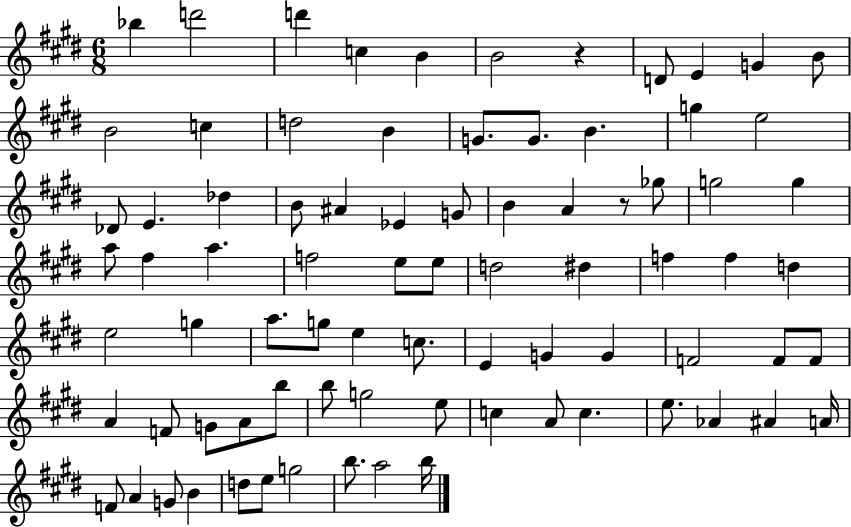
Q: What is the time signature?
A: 6/8